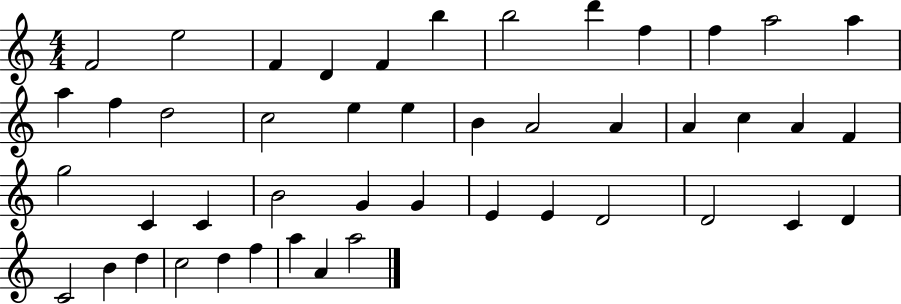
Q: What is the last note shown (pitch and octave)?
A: A5